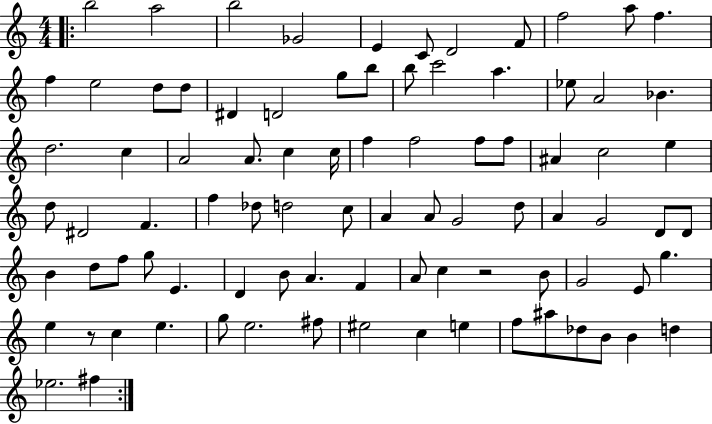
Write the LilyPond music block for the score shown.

{
  \clef treble
  \numericTimeSignature
  \time 4/4
  \key c \major
  \repeat volta 2 { \bar ".|:" b''2 a''2 | b''2 ges'2 | e'4 c'8 d'2 f'8 | f''2 a''8 f''4. | \break f''4 e''2 d''8 d''8 | dis'4 d'2 g''8 b''8 | b''8 c'''2 a''4. | ees''8 a'2 bes'4. | \break d''2. c''4 | a'2 a'8. c''4 c''16 | f''4 f''2 f''8 f''8 | ais'4 c''2 e''4 | \break d''8 dis'2 f'4. | f''4 des''8 d''2 c''8 | a'4 a'8 g'2 d''8 | a'4 g'2 d'8 d'8 | \break b'4 d''8 f''8 g''8 e'4. | d'4 b'8 a'4. f'4 | a'8 c''4 r2 b'8 | g'2 e'8 g''4. | \break e''4 r8 c''4 e''4. | g''8 e''2. fis''8 | eis''2 c''4 e''4 | f''8 ais''8 des''8 b'8 b'4 d''4 | \break ees''2. fis''4 | }
}